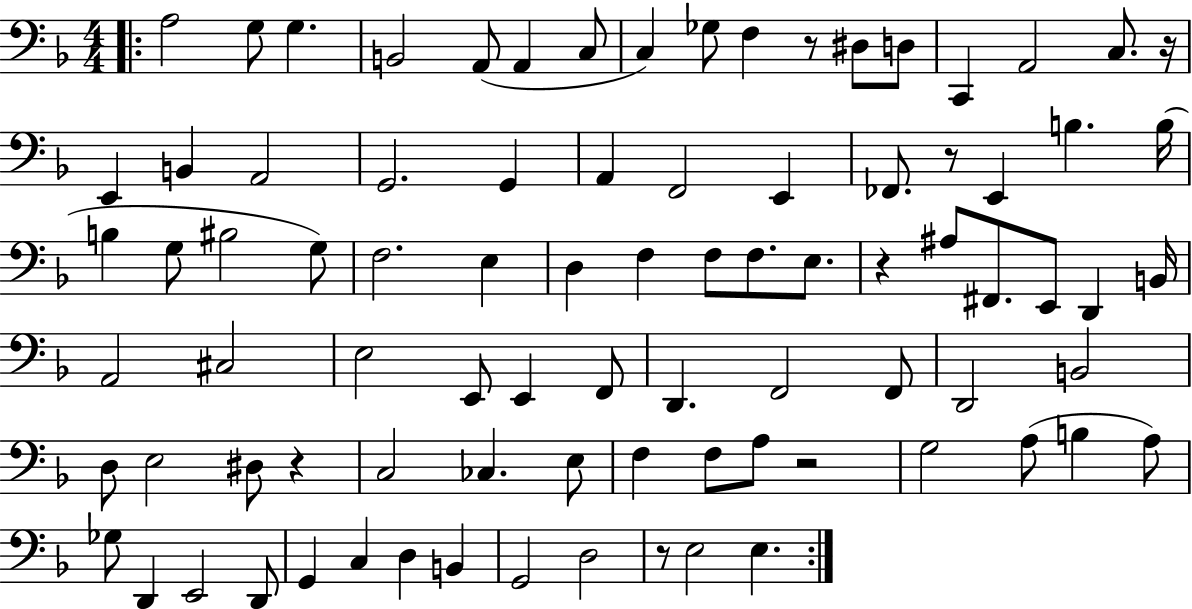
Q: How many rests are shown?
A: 7